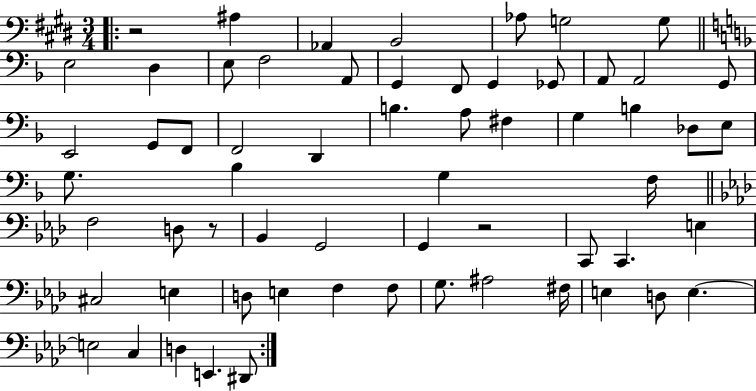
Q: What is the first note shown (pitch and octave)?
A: A#3